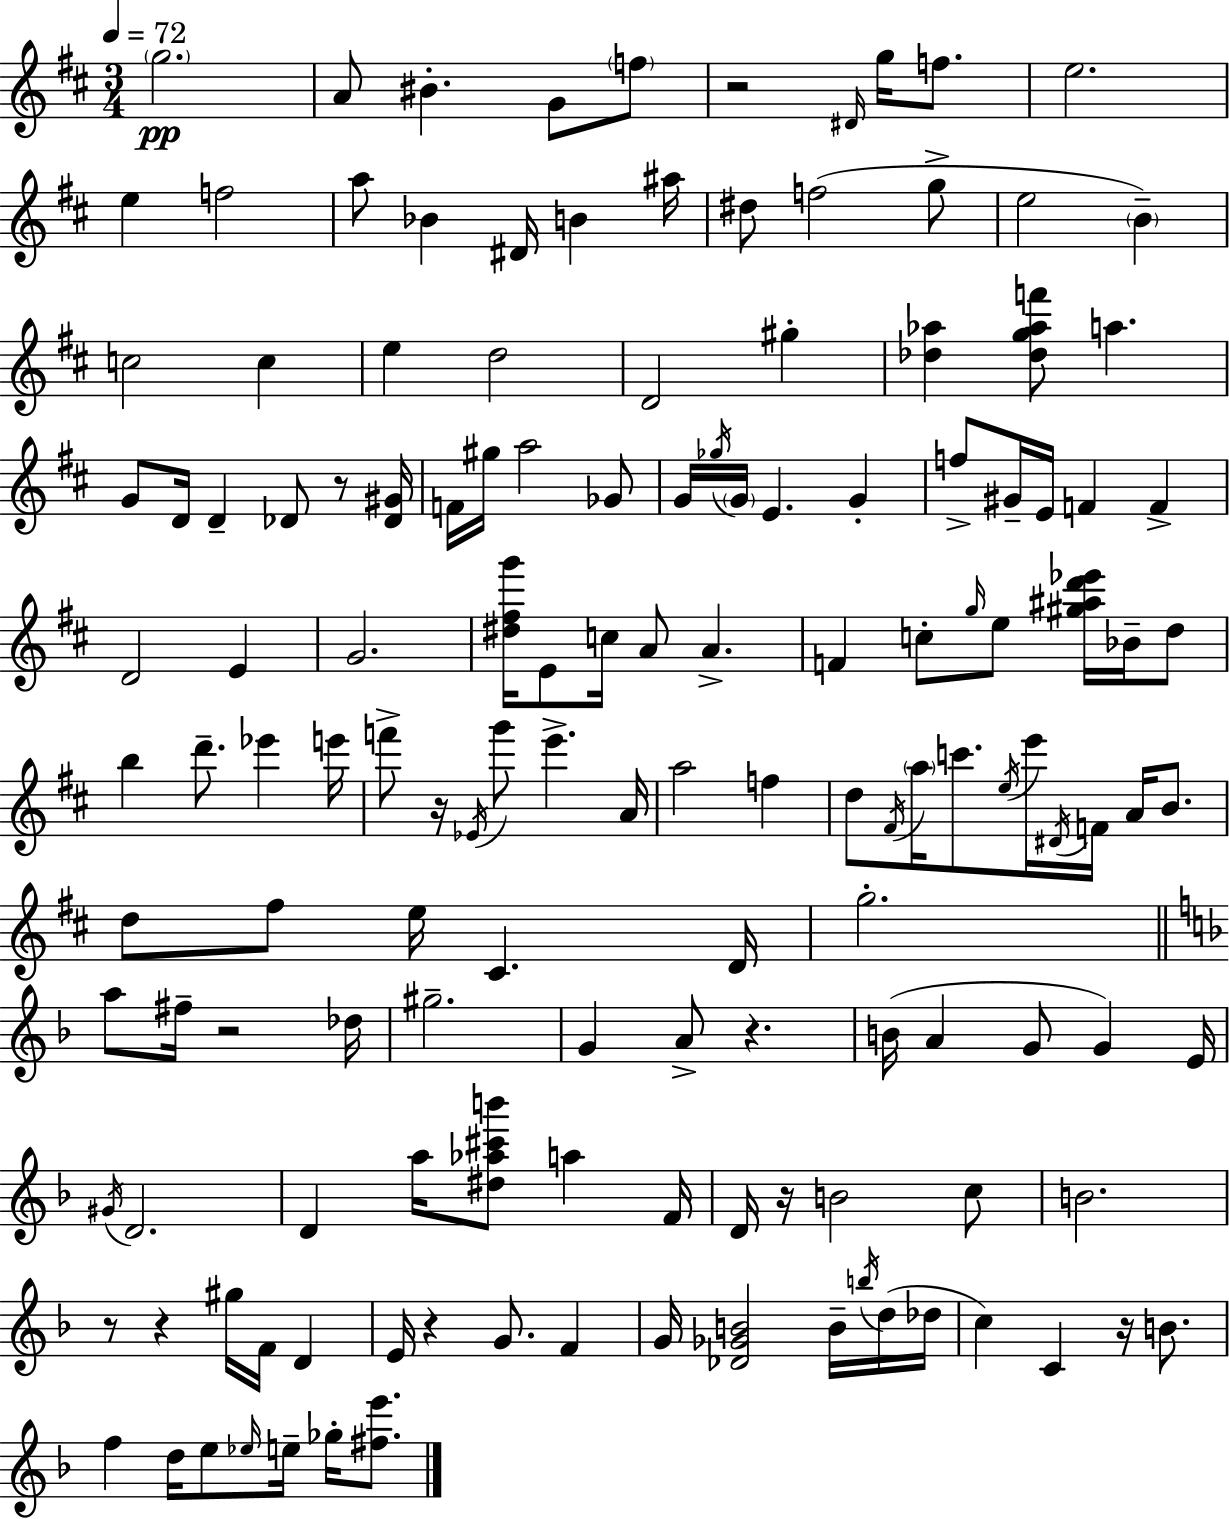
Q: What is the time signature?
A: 3/4